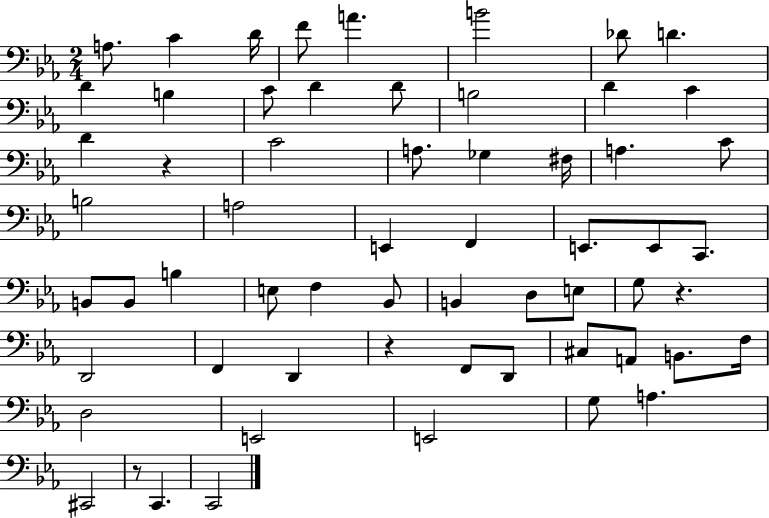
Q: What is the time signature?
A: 2/4